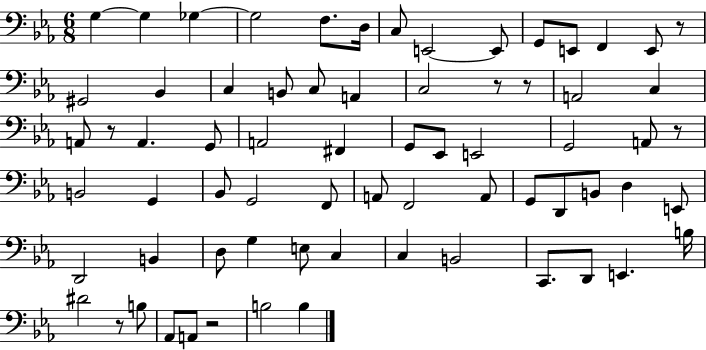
X:1
T:
M:6/8
L:1/8
K:Eb clef=bass
G,2- G,2 _G,2- | _G,4 F,3/2 D,/2 | C, =E,,4- =E,, | G,, =E,, F,,2 =E,, z |
^G,,4 B,,2 | C,2 =B,, C, =A,,2 | C,4 z z | =A,,4 C,2 |
=A,, z =A,,3 G,, | =A,,4 ^F,,2 | G,, E,, =E,,4 | G,,4 =A,, z |
=B,,4 G,,2 | B,, G,,4 F,, | =A,, F,,4 =A,, | G,, D,, =B,, D,2 =E,, |
D,,4 =B,,2 | D, G,2 =E, C,2 | C,2 =B,,4 | C,,3/2 D,, =E,,3 =B,/2 |
^D4 z =B, | A,, =A,, z4 | =B,4 =B,2 |]